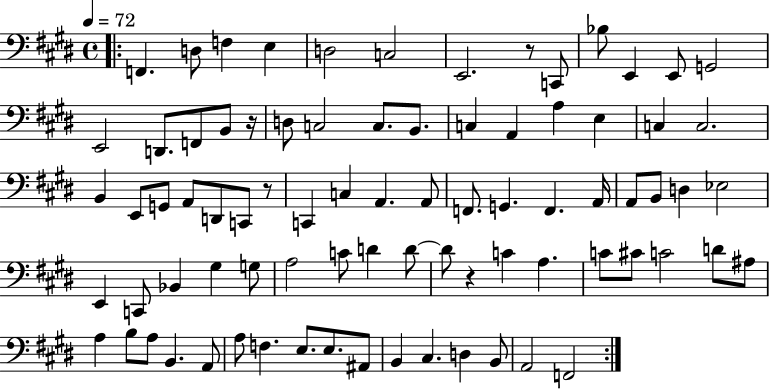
{
  \clef bass
  \time 4/4
  \defaultTimeSignature
  \key e \major
  \tempo 4 = 72
  \repeat volta 2 { \bar ".|:" f,4. d8 f4 e4 | d2 c2 | e,2. r8 c,8 | bes8 e,4 e,8 g,2 | \break e,2 d,8. f,8 b,8 r16 | d8 c2 c8. b,8. | c4 a,4 a4 e4 | c4 c2. | \break b,4 e,8 g,8 a,8 d,8 c,8 r8 | c,4 c4 a,4. a,8 | f,8. g,4. f,4. a,16 | a,8 b,8 d4 ees2 | \break e,4 c,8 bes,4 gis4 g8 | a2 c'8 d'4 d'8~ | d'8 r4 c'4 a4. | c'8 cis'8 c'2 d'8 ais8 | \break a4 b8 a8 b,4. a,8 | a8 f4. e8. e8. ais,8 | b,4 cis4. d4 b,8 | a,2 f,2 | \break }
}